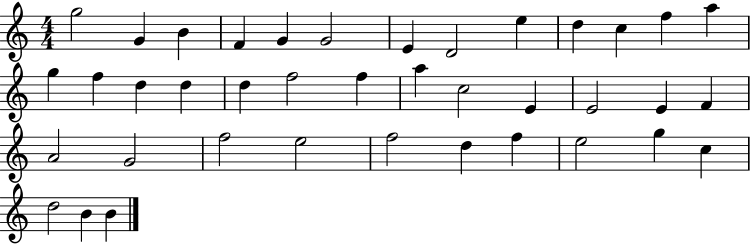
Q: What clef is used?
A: treble